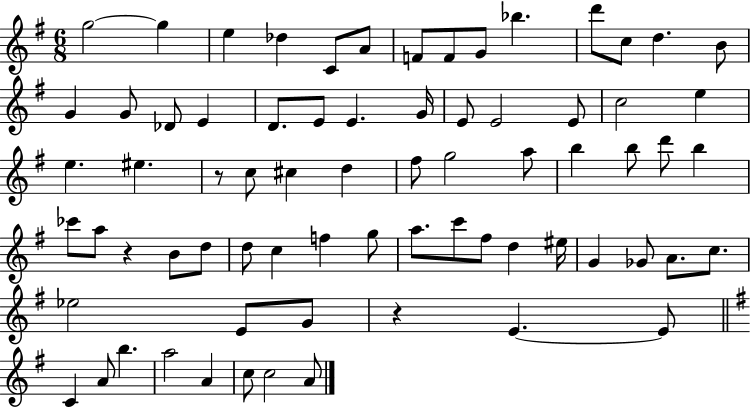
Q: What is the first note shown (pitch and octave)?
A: G5